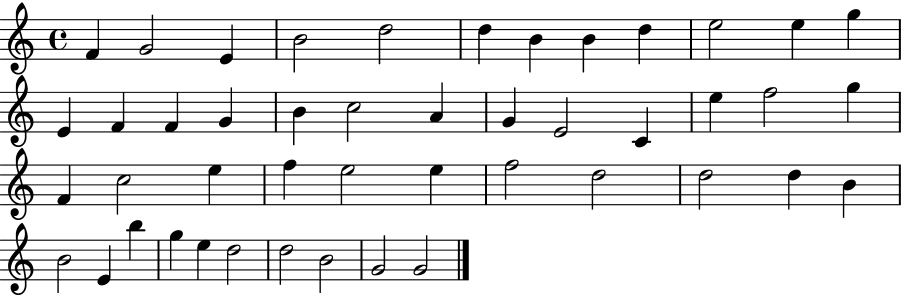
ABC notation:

X:1
T:
M:C
L:1/8
K:C
F2 G4 E2 | B4 d4 | d2 B2 B2 d2 | e4 e2 g2 |
E2 F2 F2 G2 | B2 c4 A2 | G2 E4 C2 | e2 f4 g2 |
F2 c4 e2 | f2 e4 e2 | f4 d4 | d4 d2 B2 |
B4 E2 b2 | g2 e2 d4 | d4 B4 | G4 G4 |]